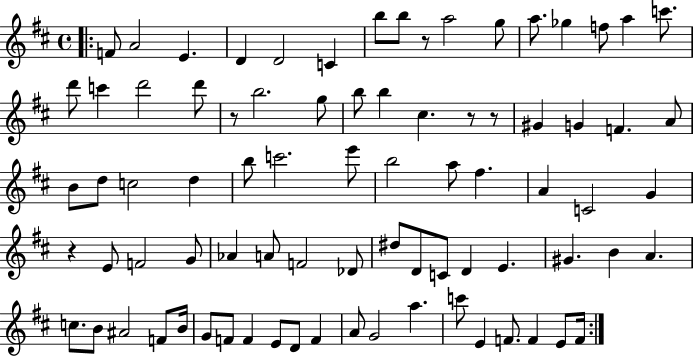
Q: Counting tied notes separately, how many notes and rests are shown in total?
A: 81